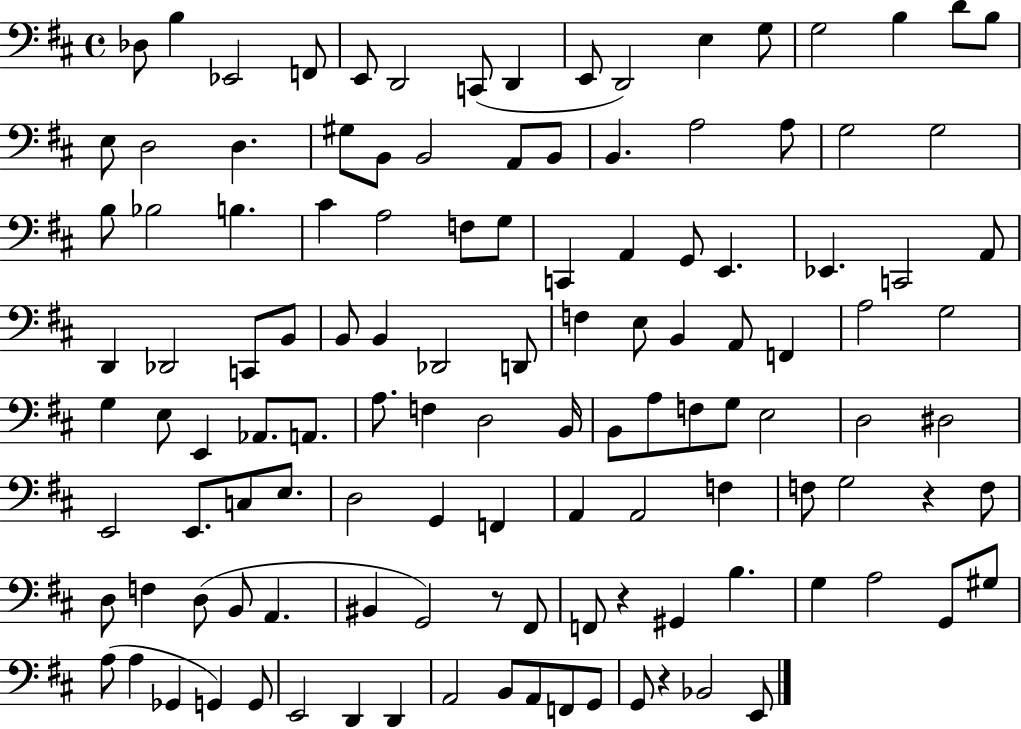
{
  \clef bass
  \time 4/4
  \defaultTimeSignature
  \key d \major
  des8 b4 ees,2 f,8 | e,8 d,2 c,8( d,4 | e,8 d,2) e4 g8 | g2 b4 d'8 b8 | \break e8 d2 d4. | gis8 b,8 b,2 a,8 b,8 | b,4. a2 a8 | g2 g2 | \break b8 bes2 b4. | cis'4 a2 f8 g8 | c,4 a,4 g,8 e,4. | ees,4. c,2 a,8 | \break d,4 des,2 c,8 b,8 | b,8 b,4 des,2 d,8 | f4 e8 b,4 a,8 f,4 | a2 g2 | \break g4 e8 e,4 aes,8. a,8. | a8. f4 d2 b,16 | b,8 a8 f8 g8 e2 | d2 dis2 | \break e,2 e,8. c8 e8. | d2 g,4 f,4 | a,4 a,2 f4 | f8 g2 r4 f8 | \break d8 f4 d8( b,8 a,4. | bis,4 g,2) r8 fis,8 | f,8 r4 gis,4 b4. | g4 a2 g,8 gis8 | \break a8( a4 ges,4 g,4) g,8 | e,2 d,4 d,4 | a,2 b,8 a,8 f,8 g,8 | g,8 r4 bes,2 e,8 | \break \bar "|."
}